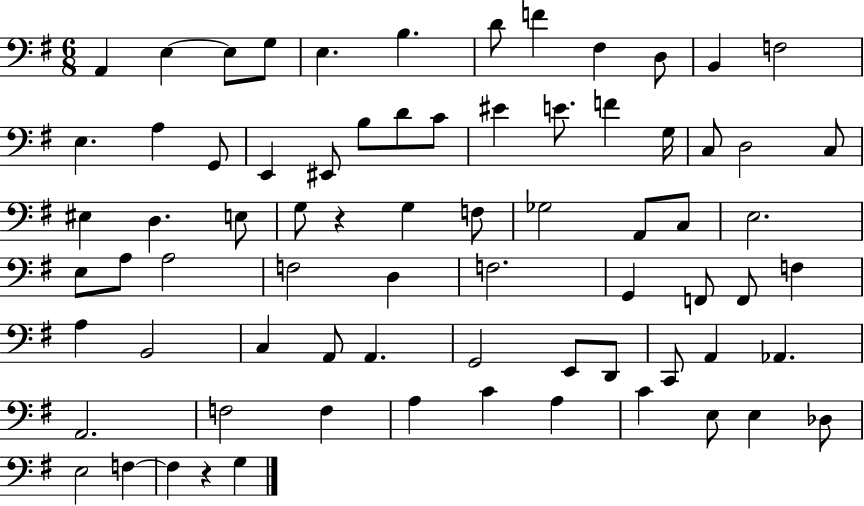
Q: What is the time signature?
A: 6/8